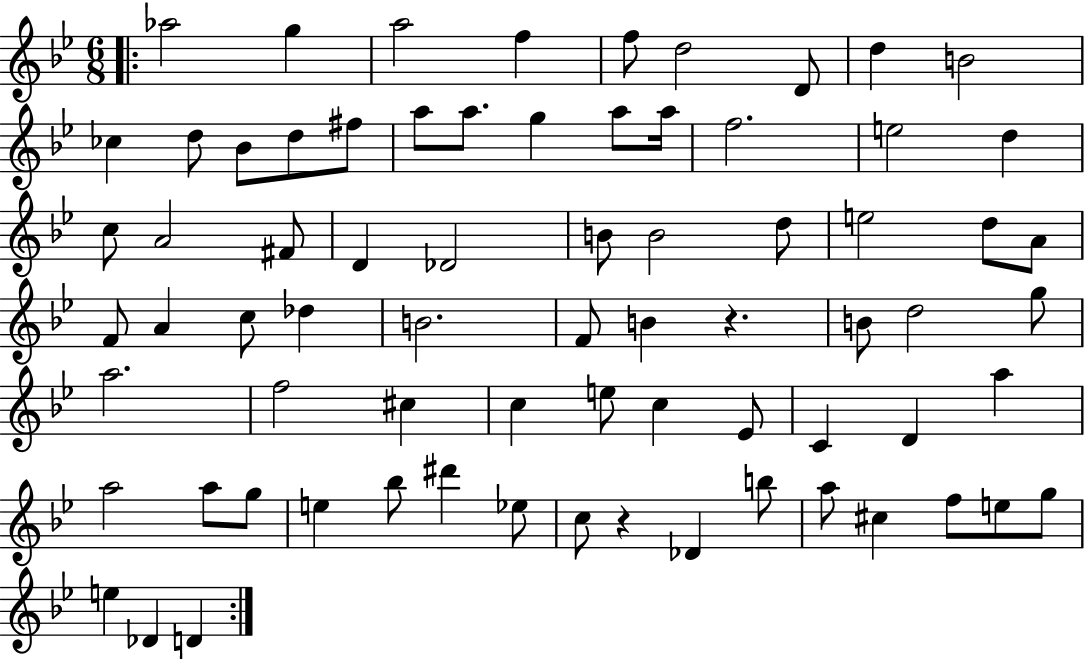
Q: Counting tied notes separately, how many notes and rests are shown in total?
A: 73